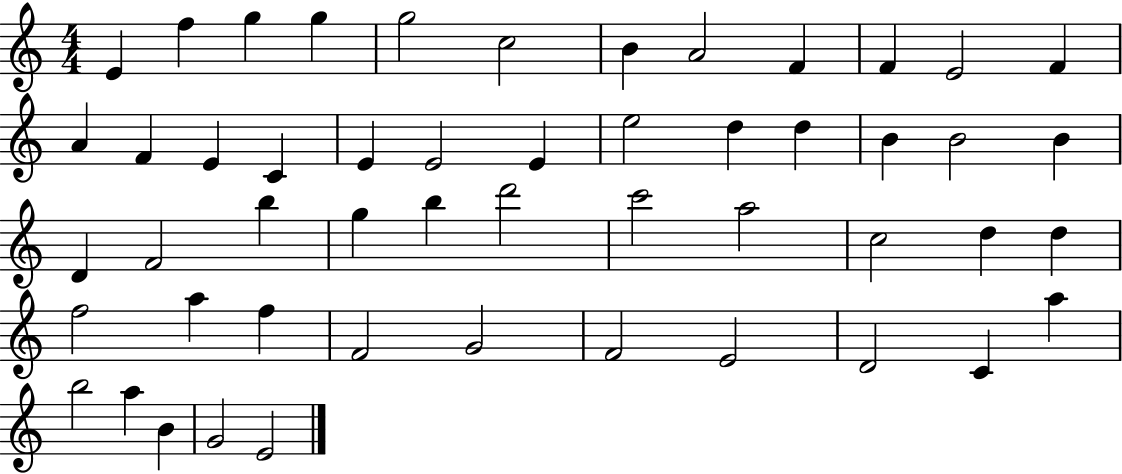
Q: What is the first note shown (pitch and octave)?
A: E4